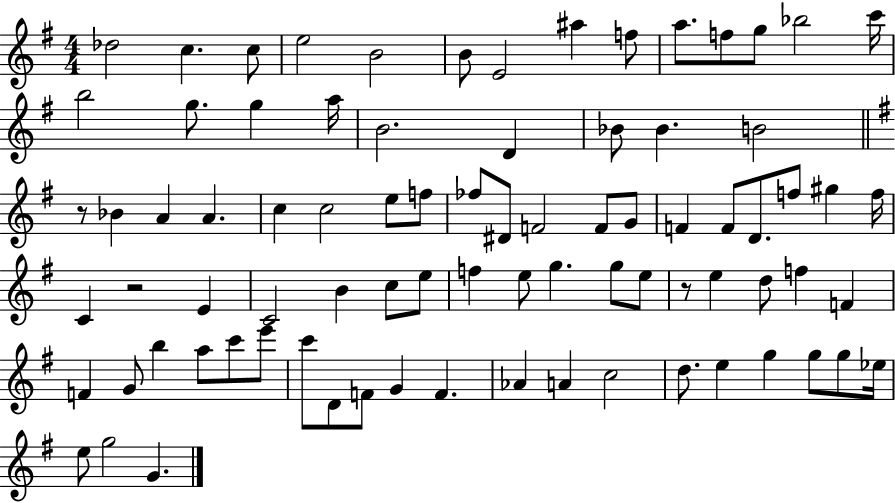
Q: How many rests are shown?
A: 3